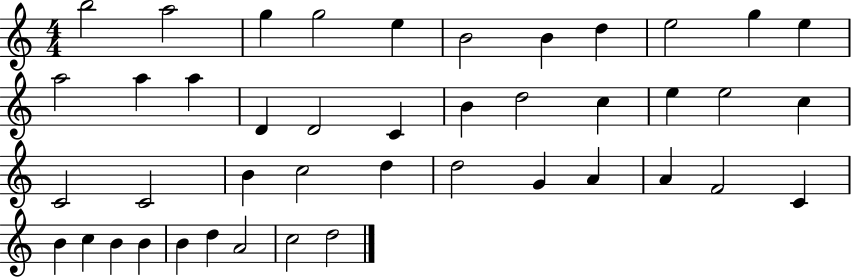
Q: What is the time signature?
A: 4/4